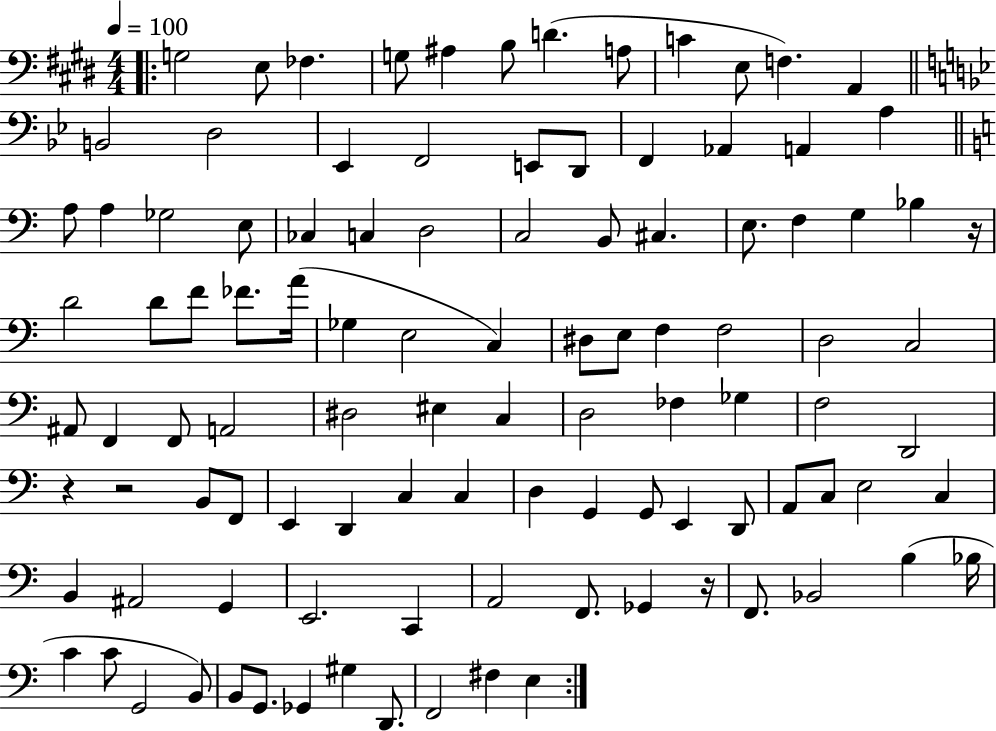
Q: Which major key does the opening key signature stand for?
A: E major